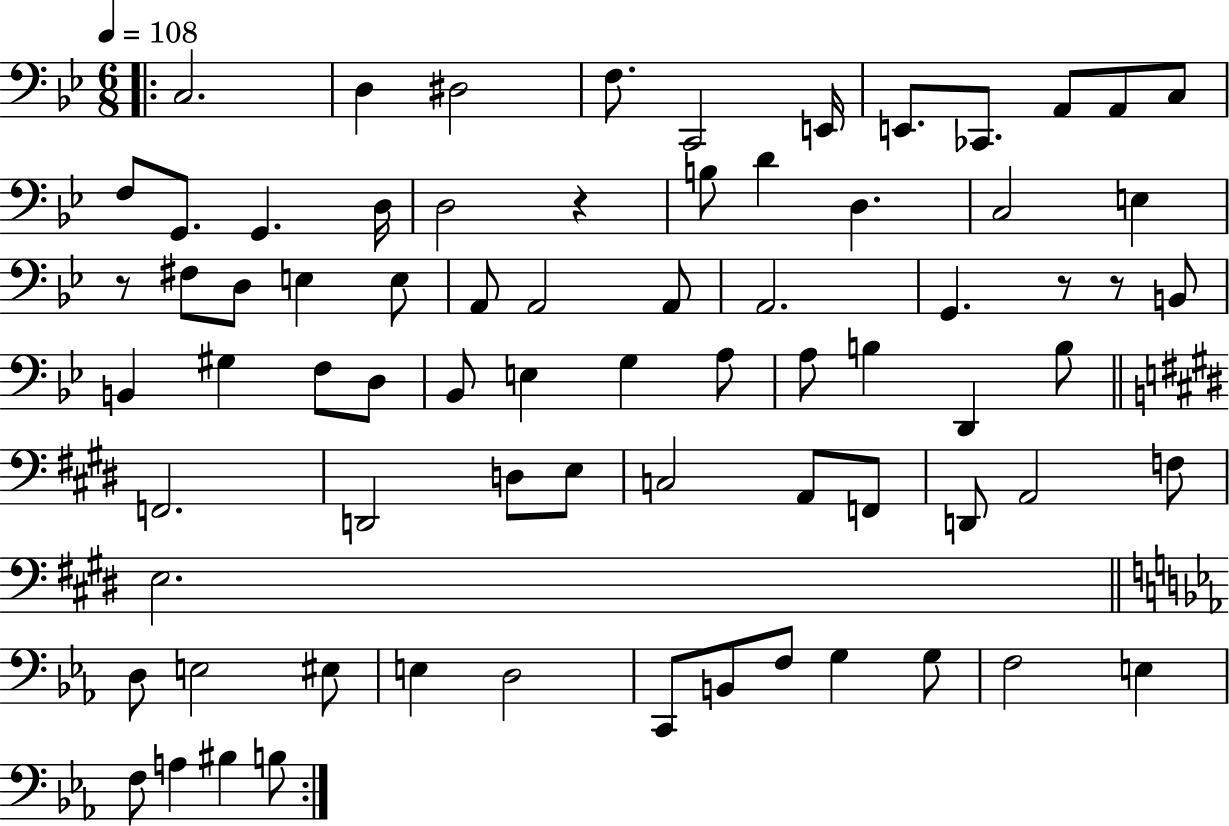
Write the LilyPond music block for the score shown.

{
  \clef bass
  \numericTimeSignature
  \time 6/8
  \key bes \major
  \tempo 4 = 108
  \repeat volta 2 { \bar ".|:" c2. | d4 dis2 | f8. c,2 e,16 | e,8. ces,8. a,8 a,8 c8 | \break f8 g,8. g,4. d16 | d2 r4 | b8 d'4 d4. | c2 e4 | \break r8 fis8 d8 e4 e8 | a,8 a,2 a,8 | a,2. | g,4. r8 r8 b,8 | \break b,4 gis4 f8 d8 | bes,8 e4 g4 a8 | a8 b4 d,4 b8 | \bar "||" \break \key e \major f,2. | d,2 d8 e8 | c2 a,8 f,8 | d,8 a,2 f8 | \break e2. | \bar "||" \break \key c \minor d8 e2 eis8 | e4 d2 | c,8 b,8 f8 g4 g8 | f2 e4 | \break f8 a4 bis4 b8 | }
}